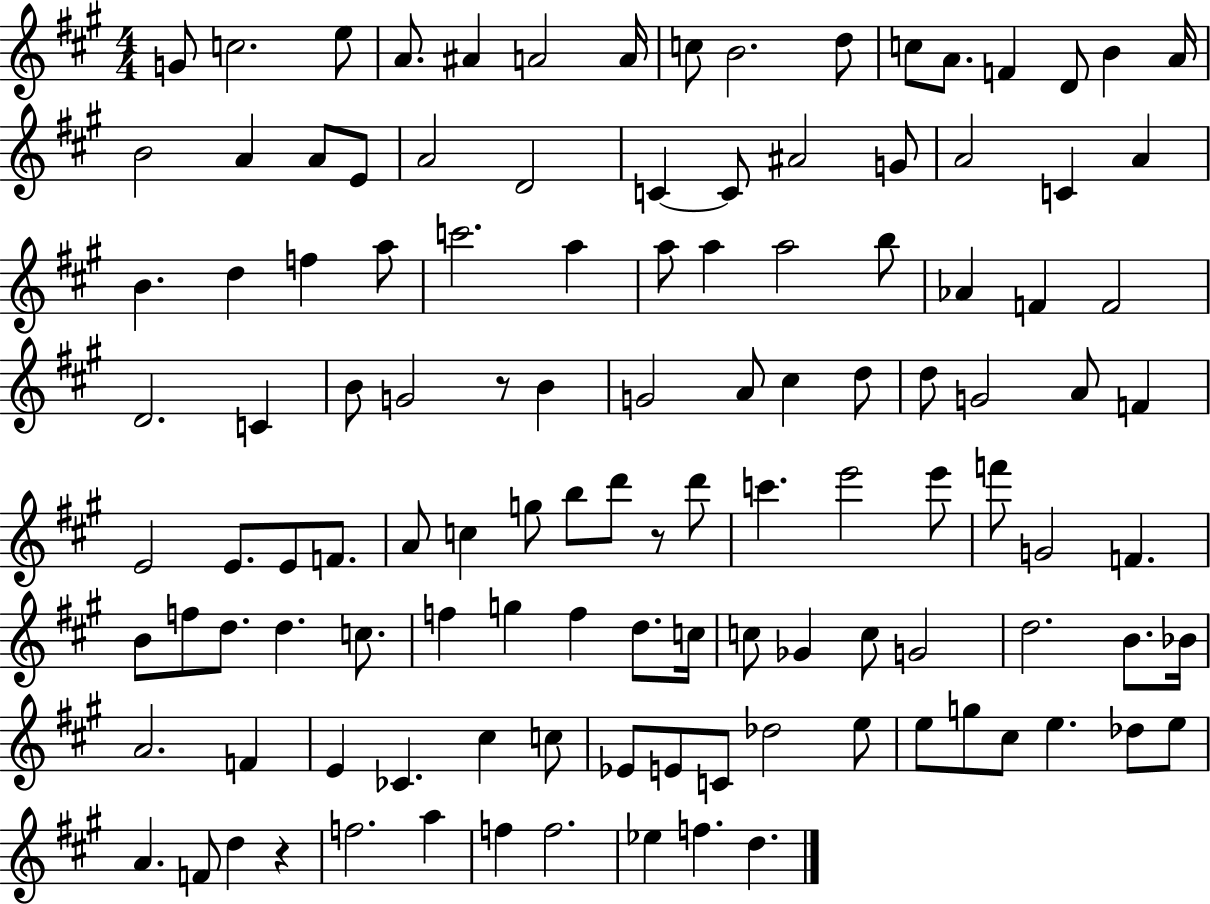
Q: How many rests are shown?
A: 3